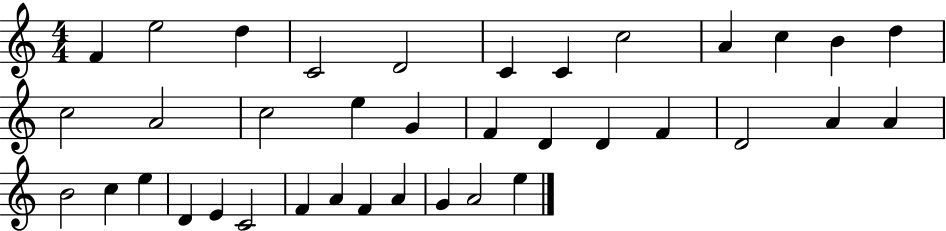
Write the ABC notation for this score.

X:1
T:
M:4/4
L:1/8
K:C
F2 e4 d2 | C4 D4 | C2 C2 c4 | A2 c2 B2 d2 |
c4 A4 | c4 e2 G2 | F2 D2 D2 F2 | D4 A2 A2 |
B4 c2 e2 | D2 E2 C4 | F2 A2 F2 A2 | G2 A4 e2 |]